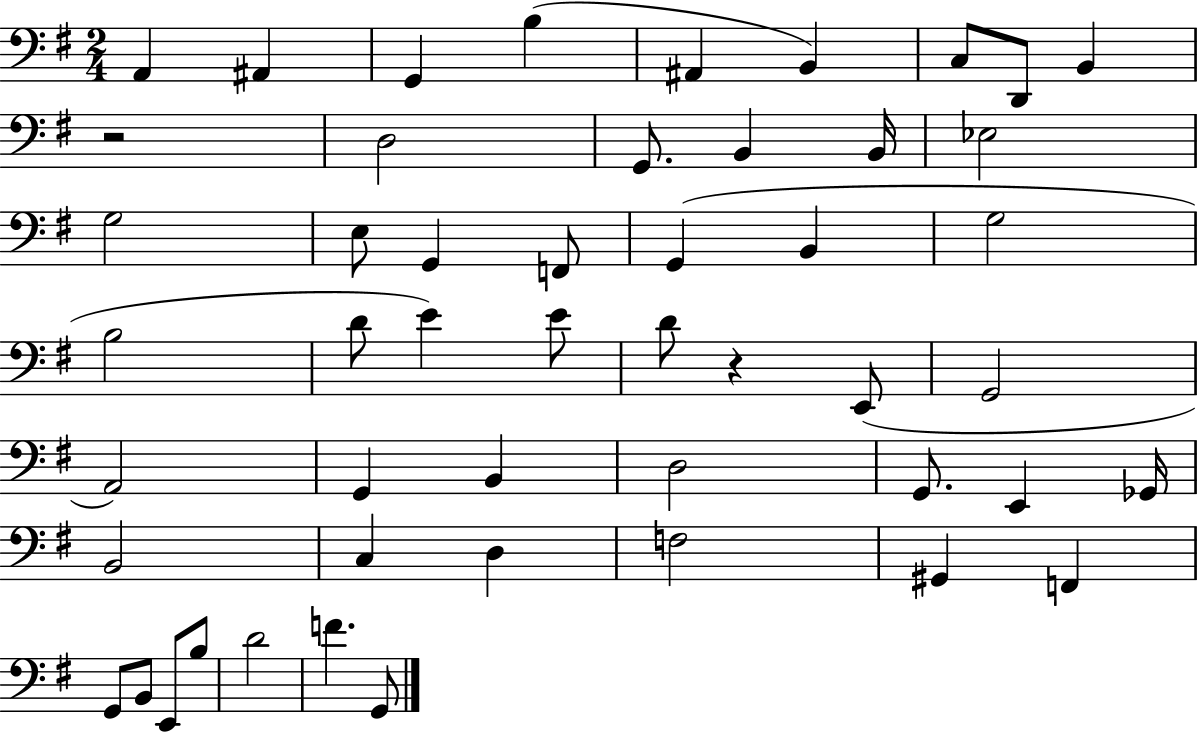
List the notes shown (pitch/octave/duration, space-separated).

A2/q A#2/q G2/q B3/q A#2/q B2/q C3/e D2/e B2/q R/h D3/h G2/e. B2/q B2/s Eb3/h G3/h E3/e G2/q F2/e G2/q B2/q G3/h B3/h D4/e E4/q E4/e D4/e R/q E2/e G2/h A2/h G2/q B2/q D3/h G2/e. E2/q Gb2/s B2/h C3/q D3/q F3/h G#2/q F2/q G2/e B2/e E2/e B3/e D4/h F4/q. G2/e